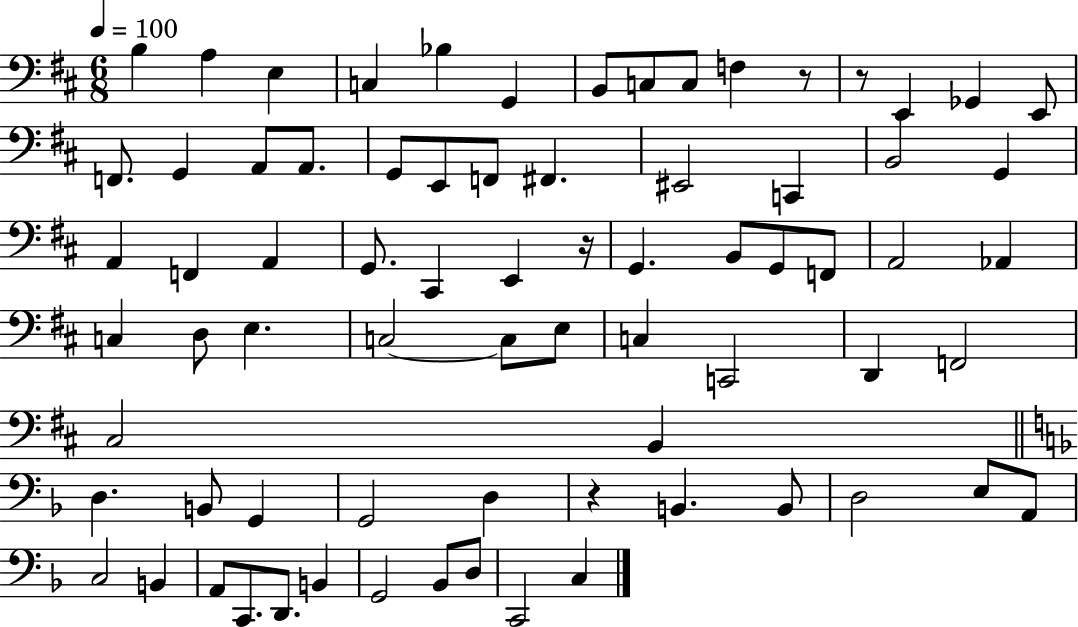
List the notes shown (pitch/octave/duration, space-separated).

B3/q A3/q E3/q C3/q Bb3/q G2/q B2/e C3/e C3/e F3/q R/e R/e E2/q Gb2/q E2/e F2/e. G2/q A2/e A2/e. G2/e E2/e F2/e F#2/q. E#2/h C2/q B2/h G2/q A2/q F2/q A2/q G2/e. C#2/q E2/q R/s G2/q. B2/e G2/e F2/e A2/h Ab2/q C3/q D3/e E3/q. C3/h C3/e E3/e C3/q C2/h D2/q F2/h C#3/h B2/q D3/q. B2/e G2/q G2/h D3/q R/q B2/q. B2/e D3/h E3/e A2/e C3/h B2/q A2/e C2/e. D2/e. B2/q G2/h Bb2/e D3/e C2/h C3/q